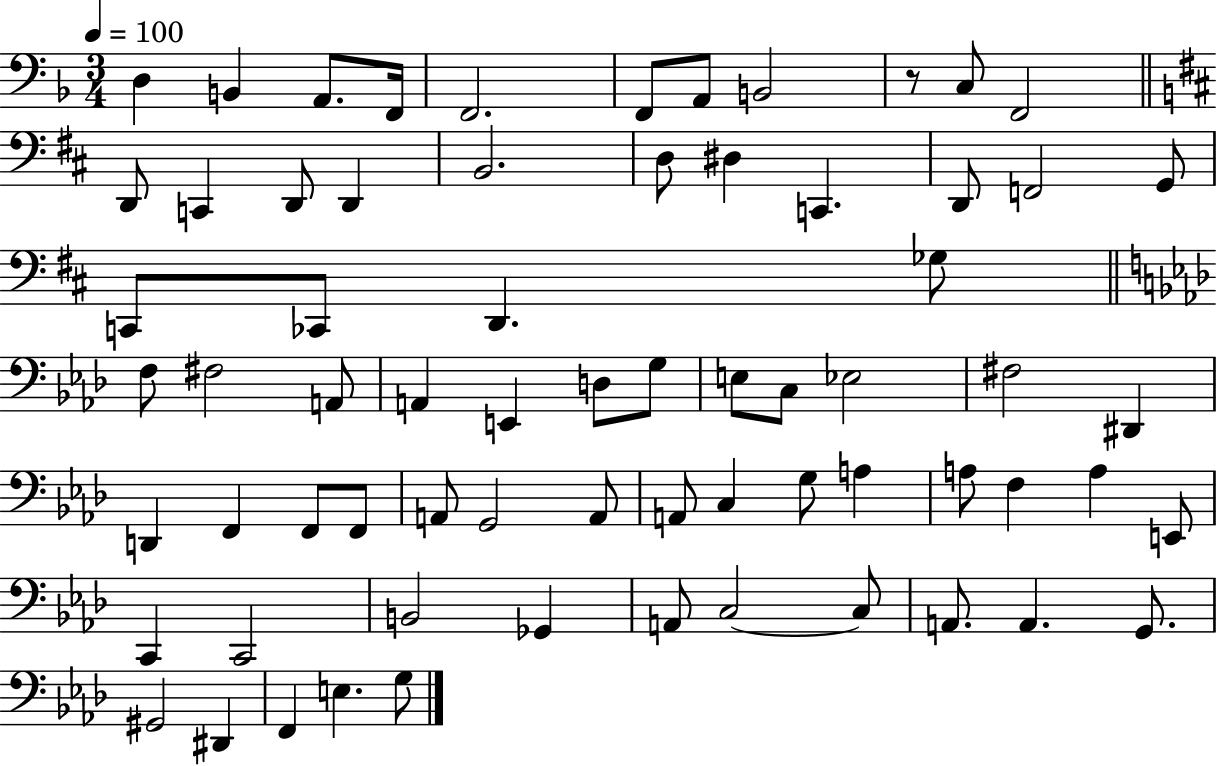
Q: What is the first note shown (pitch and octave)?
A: D3